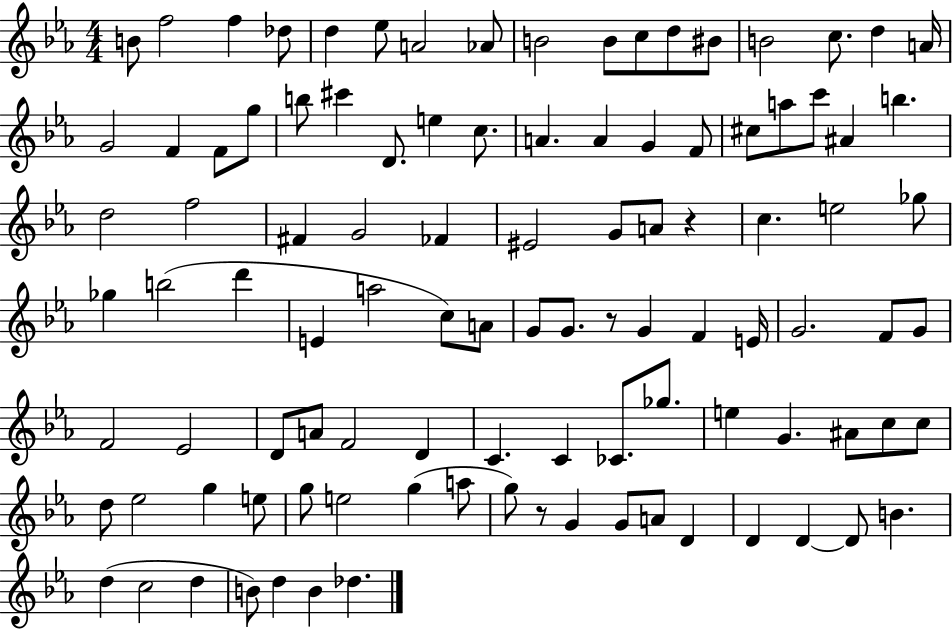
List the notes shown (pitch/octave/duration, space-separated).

B4/e F5/h F5/q Db5/e D5/q Eb5/e A4/h Ab4/e B4/h B4/e C5/e D5/e B#4/e B4/h C5/e. D5/q A4/s G4/h F4/q F4/e G5/e B5/e C#6/q D4/e. E5/q C5/e. A4/q. A4/q G4/q F4/e C#5/e A5/e C6/e A#4/q B5/q. D5/h F5/h F#4/q G4/h Fb4/q E#4/h G4/e A4/e R/q C5/q. E5/h Gb5/e Gb5/q B5/h D6/q E4/q A5/h C5/e A4/e G4/e G4/e. R/e G4/q F4/q E4/s G4/h. F4/e G4/e F4/h Eb4/h D4/e A4/e F4/h D4/q C4/q. C4/q Cb4/e. Gb5/e. E5/q G4/q. A#4/e C5/e C5/e D5/e Eb5/h G5/q E5/e G5/e E5/h G5/q A5/e G5/e R/e G4/q G4/e A4/e D4/q D4/q D4/q D4/e B4/q. D5/q C5/h D5/q B4/e D5/q B4/q Db5/q.